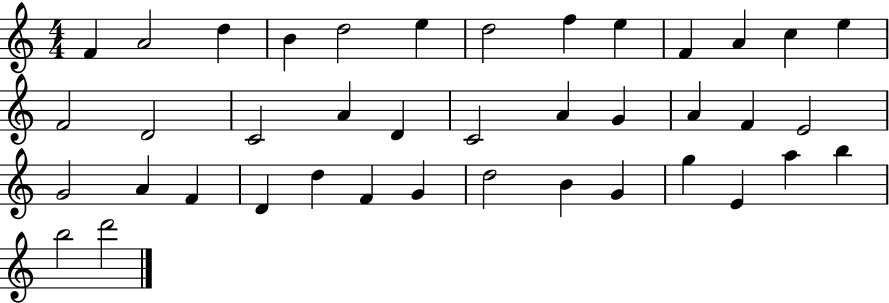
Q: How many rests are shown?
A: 0